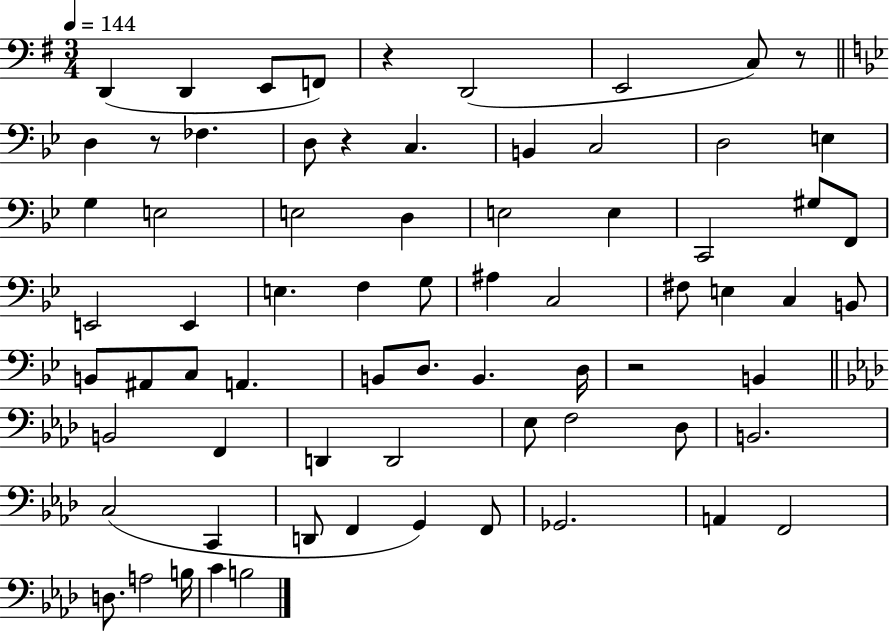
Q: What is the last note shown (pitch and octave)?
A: B3